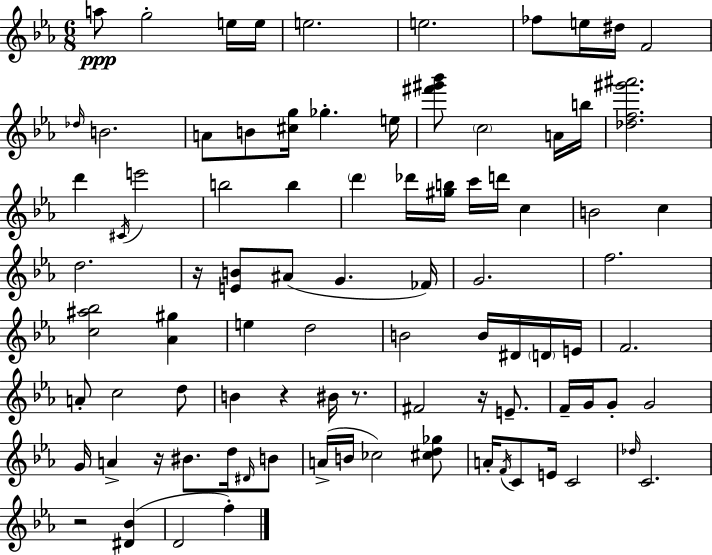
X:1
T:
M:6/8
L:1/8
K:Cm
!ppp!=a .g4 =e/2 =e/2 | =e6 | =e6 | _f =e/2 ^d/2 =F4 |
{_d/2} =B6 | =A =B [^cg]/2 ._g3 =e/2 | [^f'^g'b'] c4 =A/2 =b/2 | [_df^g'^a']6 |
d'2 {/^C/2} =e'4 | =b4 =b2 | d'2 _d'/2 [^g=b]/2 c'/2 =d'/2 c2 | =B4 c2 |
d6 | z/2 [=E=B] (^A G3 _F/2) | G6 | f6 |
[c^ab]4 [_A^g]2 | =e2 d4 | =B4 =B/2 ^D/2 =D/2 =E/2 | F6 |
.=A c4 d | =B2 z2 ^B/2 z3/2 | ^F4 z/2 !tenuto!=E3/2 | !tenuto!F/2 G/2 .G G4 |
G/2 !accent!=A2 z/2 ^B3/2 d/2 {^D/2} =B | (!accent!=A/2 =B/2 _c4) [^cd_g] | .=A/2 {/F/2} C =E/2 C4 | {_d/2} C6 |
z4 ([^DB]2 | D4 .f2) |]